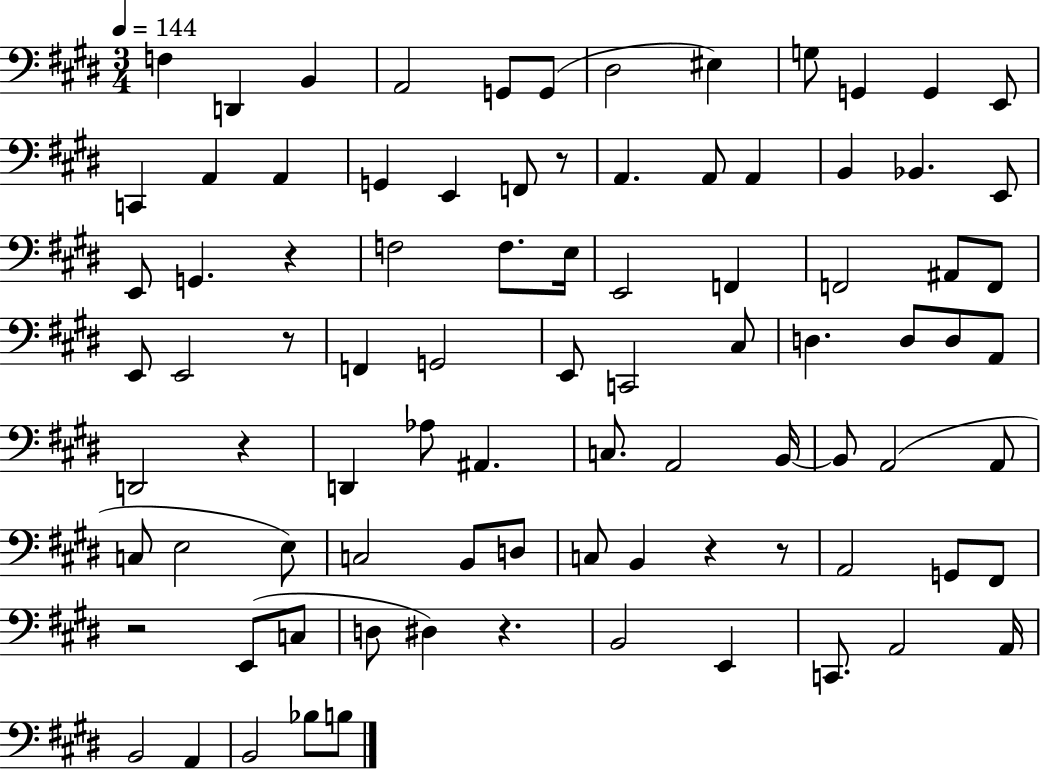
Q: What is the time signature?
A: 3/4